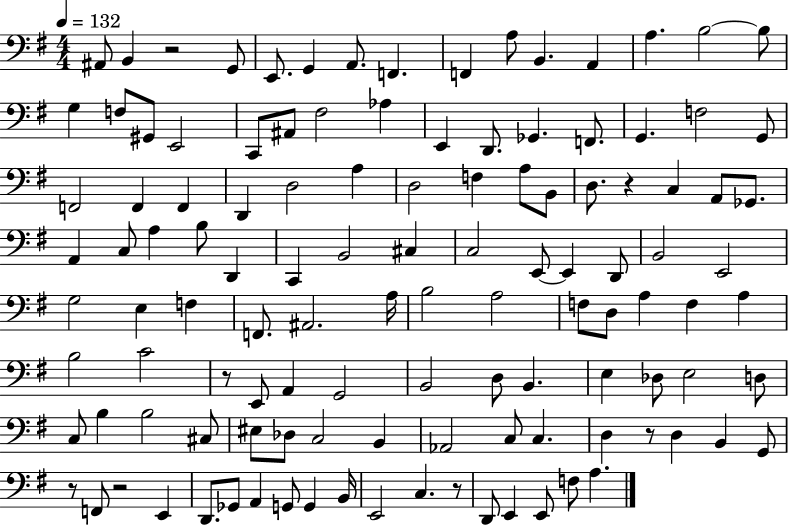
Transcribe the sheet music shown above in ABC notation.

X:1
T:
M:4/4
L:1/8
Q:1/4=132
K:G clef=bass
^A,, B,,2 z4 G,, | E,,3/2 G,,2 A,,3/2 =F,,3 | =F,,2 A, B,,3 A,,2 | A,3 B,4- B, |
G,2 =F, ^G,, E,,4 | C,, ^A,, F,4 _A,2 | E,,2 D,,3/2 _G,,3 =F,,3/2 | G,,3 =F,4 G,, |
=F,,4 =F,,2 =F,,2 | D,,2 D,4 A,2 | D,4 =F,2 A, B,, | D,3/2 z2 C,2 A,, _G,,3/2 |
A,,2 C, A,2 B, D,,2 | C,,2 B,,4 ^C,2 | C,4 E,,- E,,2 D,, | B,,4 E,,4 |
G,4 E,2 =F,2 | =F,,3/2 ^A,,6 =A,/2 | B,4 A,4 | =F, D, A,2 =F,2 A,2 |
B,4 C4 | z E,, A,,2 G,,4 | B,,4 D, B,,3 | E,2 _D, E,4 =D, |
C, B,2 B,4 ^C, | ^E, _D, C,4 B,,2 | _A,,4 C, C,3 | D,2 z D,2 B,,2 G,, |
z =F,, z4 E,,2 | D,,3/2 _G,, A,,2 =G,, =G,,2 B,,/2 | E,,4 C,3 z | D,, E,,2 E,, =F, A,3 |]